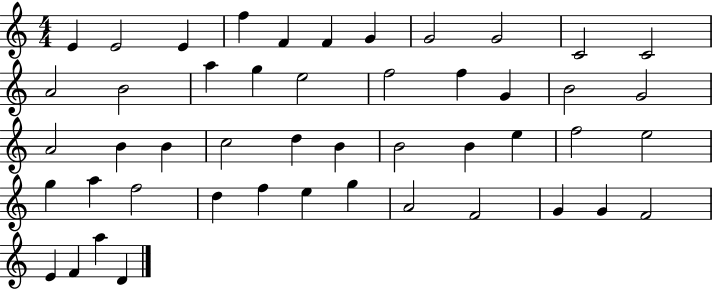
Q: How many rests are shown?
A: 0